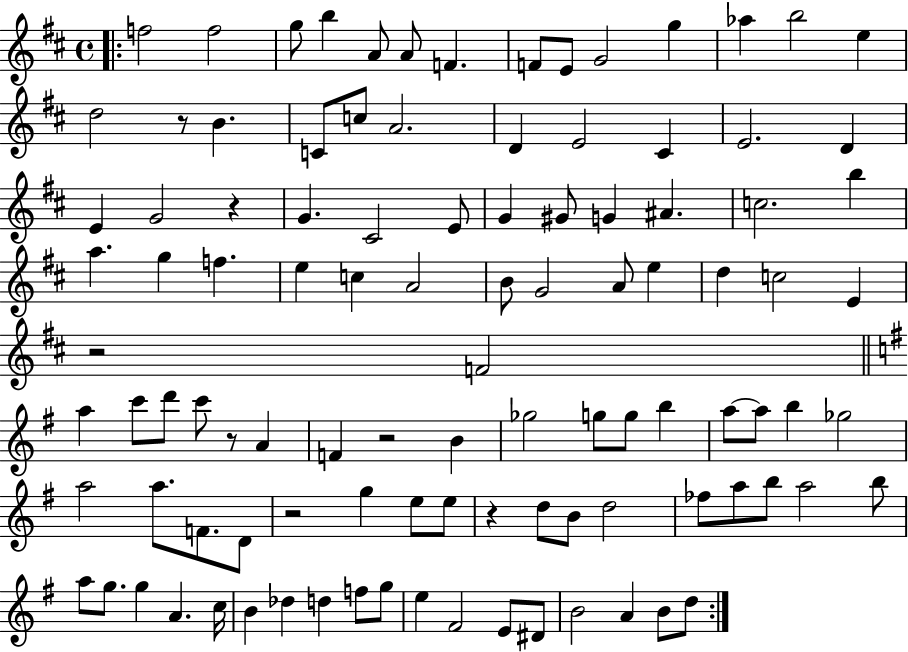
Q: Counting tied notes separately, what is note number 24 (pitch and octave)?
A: D4